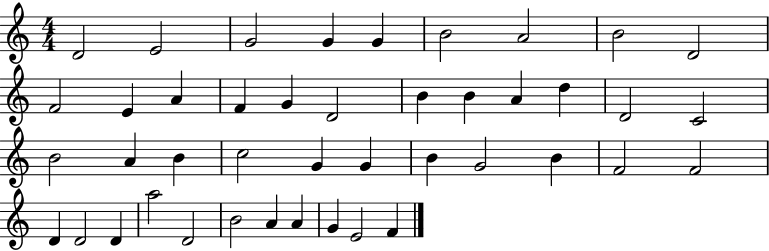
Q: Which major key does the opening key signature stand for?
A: C major